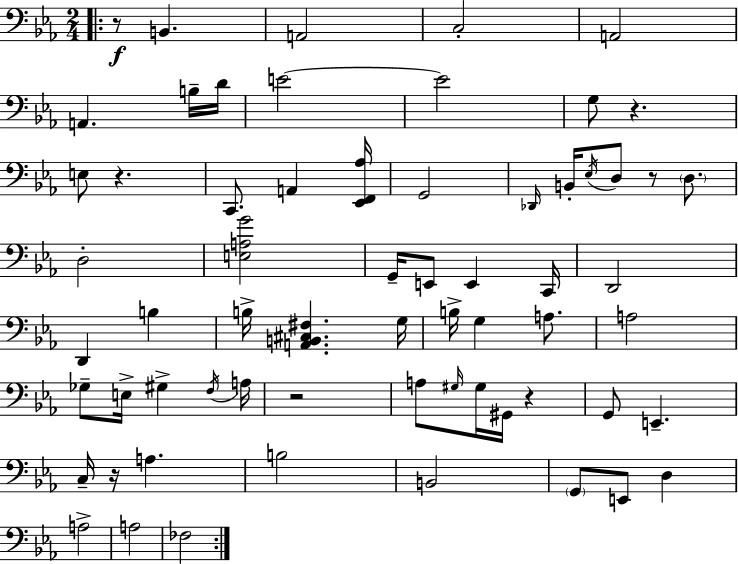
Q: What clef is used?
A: bass